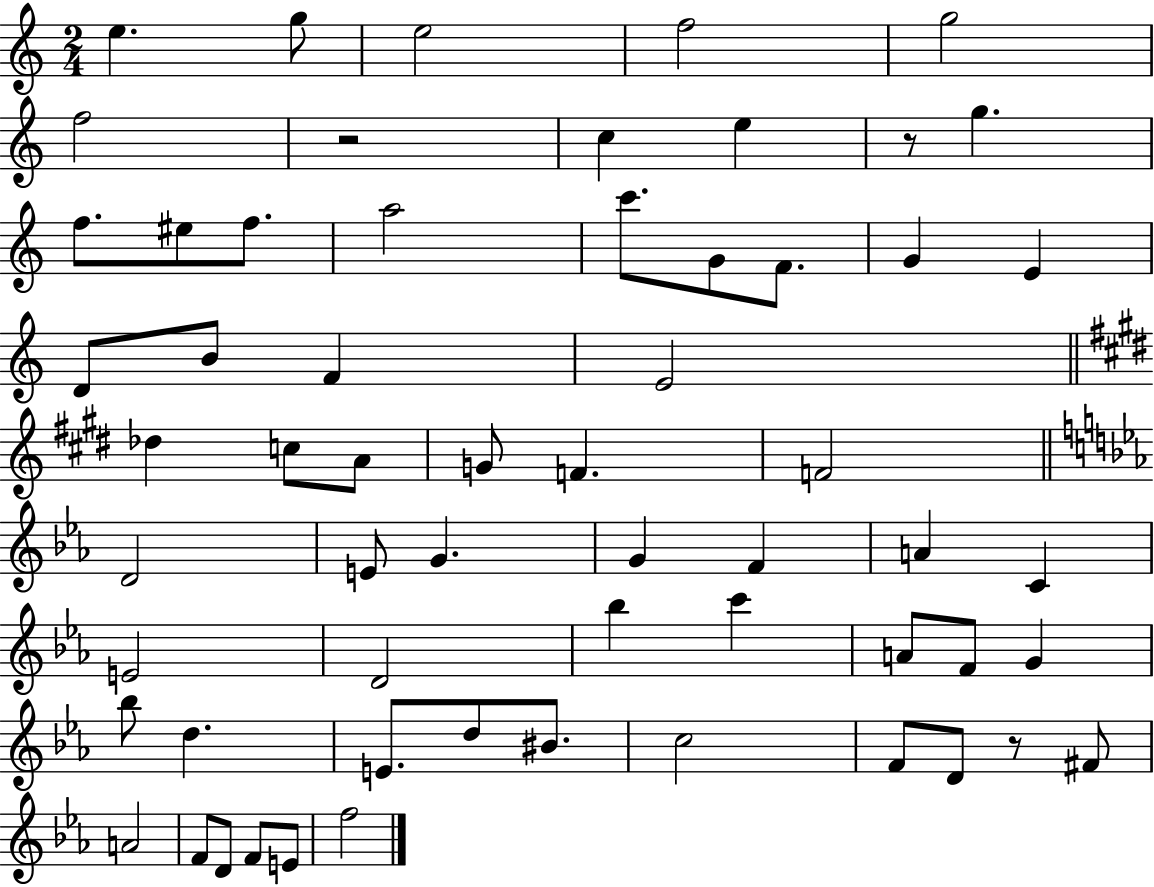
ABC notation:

X:1
T:
M:2/4
L:1/8
K:C
e3 g | e4 | f4 | g4 |
f4 | z4 | c2 e2 | z g3 |
f3/2 ^e f3/2 | a4 | c'3/2 G F3/2 | G2 E2 |
D B F2 | E4 ||
K:E
_d2 =c A | =G =F3 | =F4 ||
K:Eb
D4 | =E G3 | G2 F2 | =A2 C2 |
=E4 | D4 | b2 c'2 | =A F G2 |
b d3 | =E3/2 d ^B3/2 | c4 | F D z ^F |
=A4 | F D F =E | f4 |]